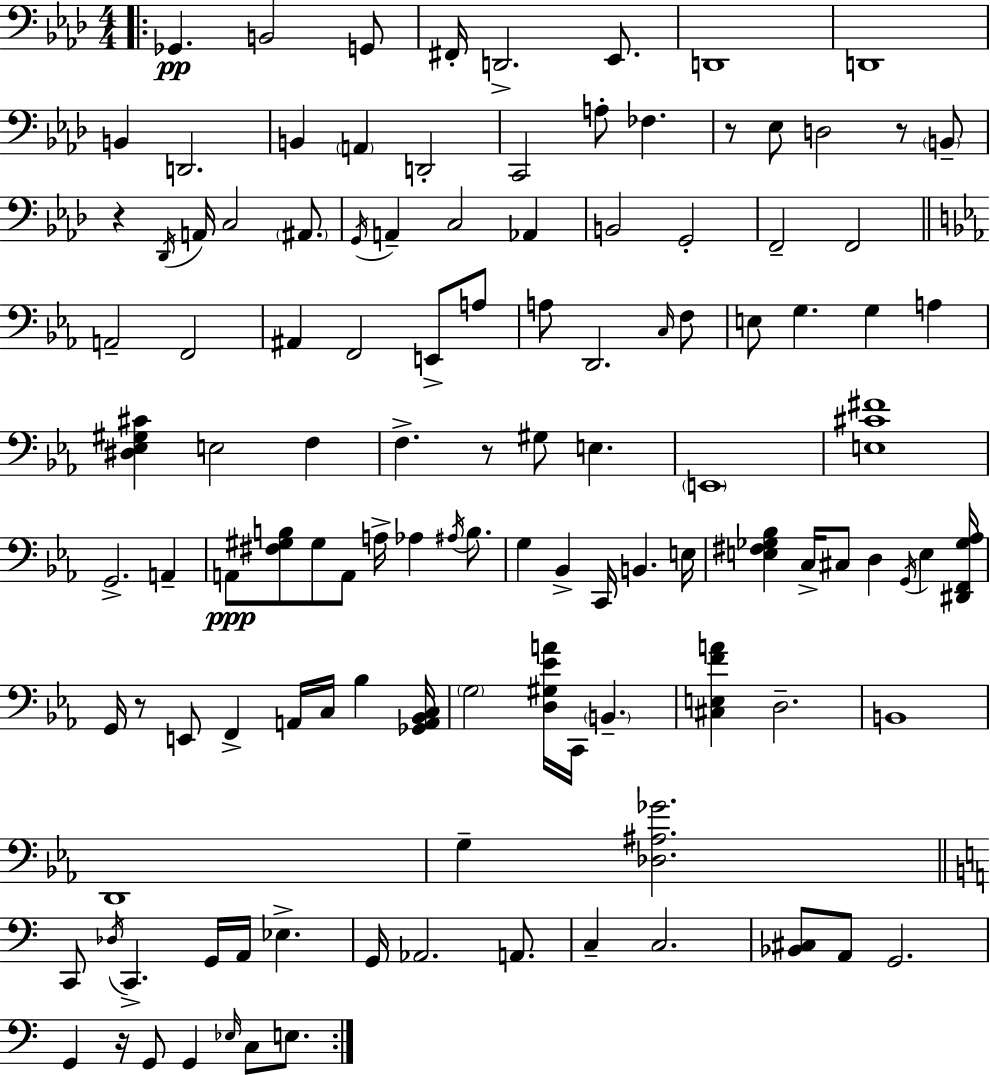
Gb2/q. B2/h G2/e F#2/s D2/h. Eb2/e. D2/w D2/w B2/q D2/h. B2/q A2/q D2/h C2/h A3/e Fb3/q. R/e Eb3/e D3/h R/e B2/e R/q {Db2/s} A2/s C3/h A#2/e. {G2/s} A2/q C3/h Ab2/q B2/h G2/h F2/h F2/h A2/h F2/h A#2/q F2/h E2/e A3/e A3/e D2/h. {C3/s} F3/e E3/e G3/q. G3/q A3/q [D#3,Eb3,G#3,C#4]/q E3/h F3/q F3/q. R/e G#3/e E3/q. E2/w [E3,C#4,F#4]/w G2/h. A2/q A2/e [F#3,G#3,B3]/e G#3/e A2/e A3/s Ab3/q {A#3/s} B3/e. G3/q Bb2/q C2/s B2/q. E3/s [E3,F#3,Gb3,Bb3]/q C3/s C#3/e D3/q {G2/s} E3/q [D#2,F2,Gb3,Ab3]/s G2/s R/e E2/e F2/q A2/s C3/s Bb3/q [Gb2,A2,Bb2,C3]/s G3/h [D3,G#3,Eb4,A4]/s C2/s B2/q. [C#3,E3,F4,A4]/q D3/h. B2/w D2/w G3/q [Db3,A#3,Gb4]/h. C2/e {Db3/s} C2/q. G2/s A2/s Eb3/q. G2/s Ab2/h. A2/e. C3/q C3/h. [Bb2,C#3]/e A2/e G2/h. G2/q R/s G2/e G2/q {Eb3/s} C3/e E3/e.